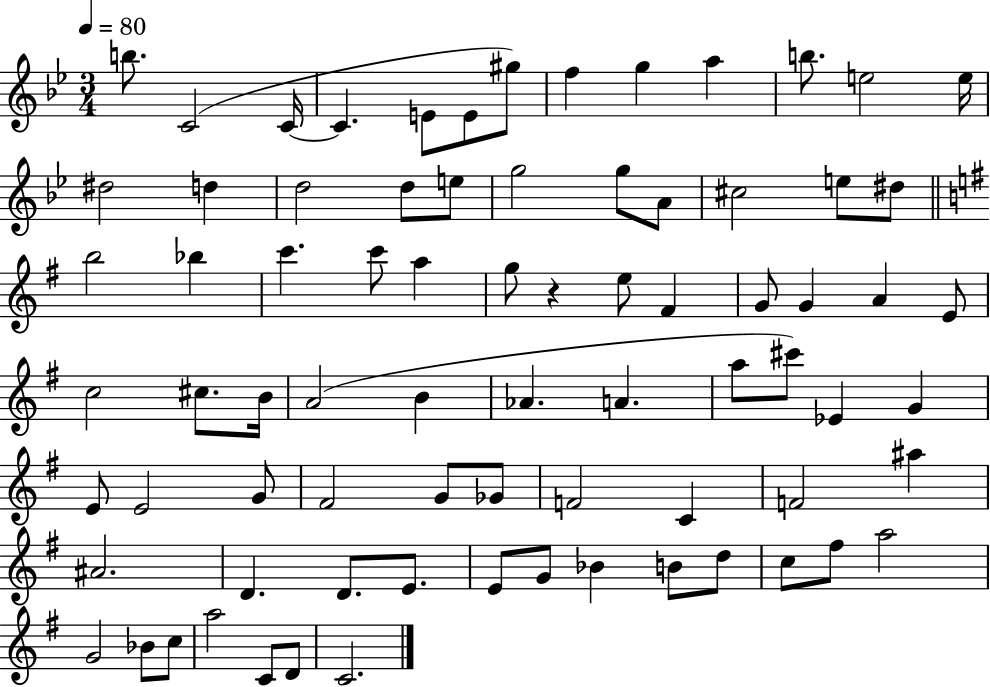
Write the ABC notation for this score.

X:1
T:
M:3/4
L:1/8
Q:1/4=80
K:Bb
=b3/2 (C4 C/2- | C3 =E =E ^g) | f2 g2 a2 | =b3/2 =e4 =e/2 |
^d4 =d2 | d4 d =e | g4 g A | ^c4 =e ^d ||
K:G
b4 _b2 | c'3 c' a2 | g z2 e F2 | G G2 A2 E |
c4 ^c3/2 B/2 | (A4 B2 | _A3 =A3 | a ^c') _E2 G2 |
E E4 G | F4 G _G | =F4 C2 | =F4 ^a2 |
^A6 | D3 D3/2 E3/2 | E G _B2 =B d | c f a4 |
G4 _B c | a4 C D | C6 |]